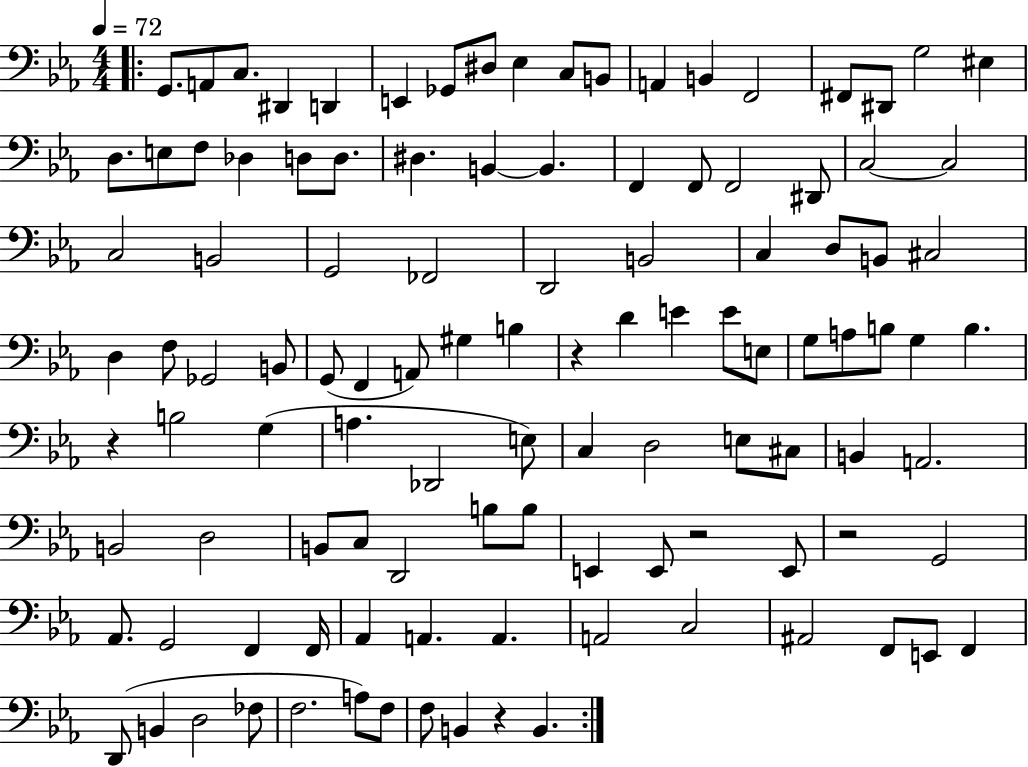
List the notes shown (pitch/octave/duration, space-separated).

G2/e. A2/e C3/e. D#2/q D2/q E2/q Gb2/e D#3/e Eb3/q C3/e B2/e A2/q B2/q F2/h F#2/e D#2/e G3/h E#3/q D3/e. E3/e F3/e Db3/q D3/e D3/e. D#3/q. B2/q B2/q. F2/q F2/e F2/h D#2/e C3/h C3/h C3/h B2/h G2/h Fb2/h D2/h B2/h C3/q D3/e B2/e C#3/h D3/q F3/e Gb2/h B2/e G2/e F2/q A2/e G#3/q B3/q R/q D4/q E4/q E4/e E3/e G3/e A3/e B3/e G3/q B3/q. R/q B3/h G3/q A3/q. Db2/h E3/e C3/q D3/h E3/e C#3/e B2/q A2/h. B2/h D3/h B2/e C3/e D2/h B3/e B3/e E2/q E2/e R/h E2/e R/h G2/h Ab2/e. G2/h F2/q F2/s Ab2/q A2/q. A2/q. A2/h C3/h A#2/h F2/e E2/e F2/q D2/e B2/q D3/h Fb3/e F3/h. A3/e F3/e F3/e B2/q R/q B2/q.